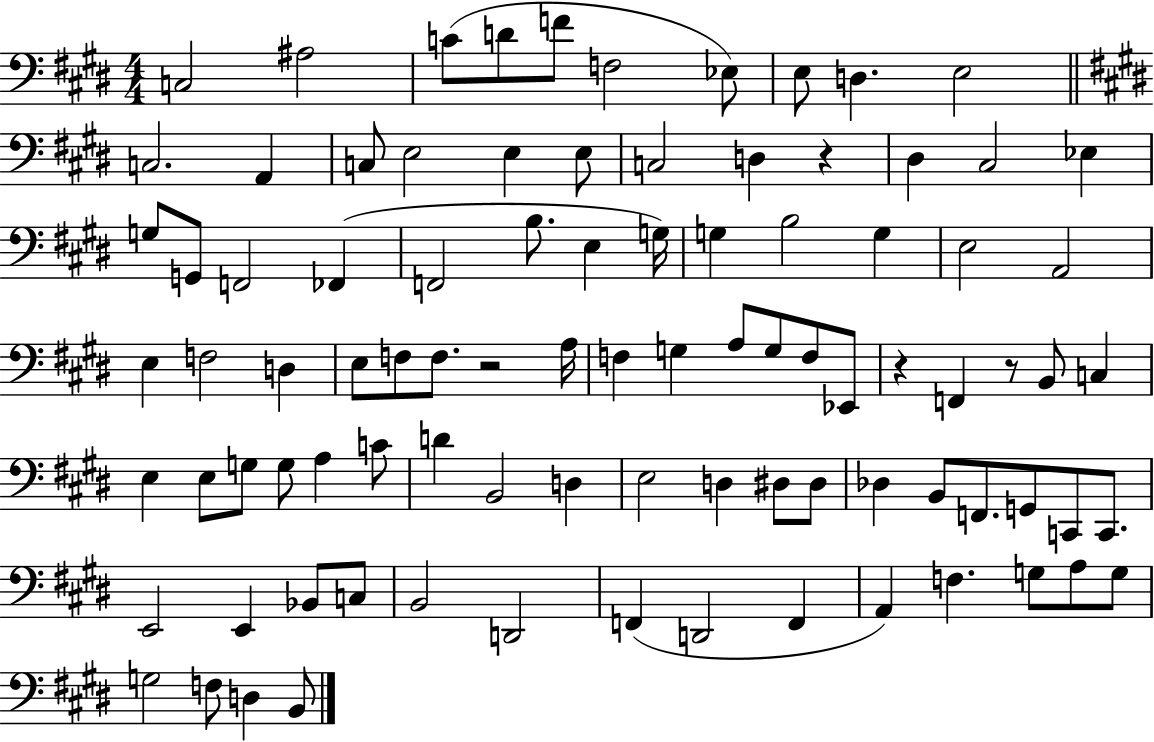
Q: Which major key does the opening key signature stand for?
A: E major